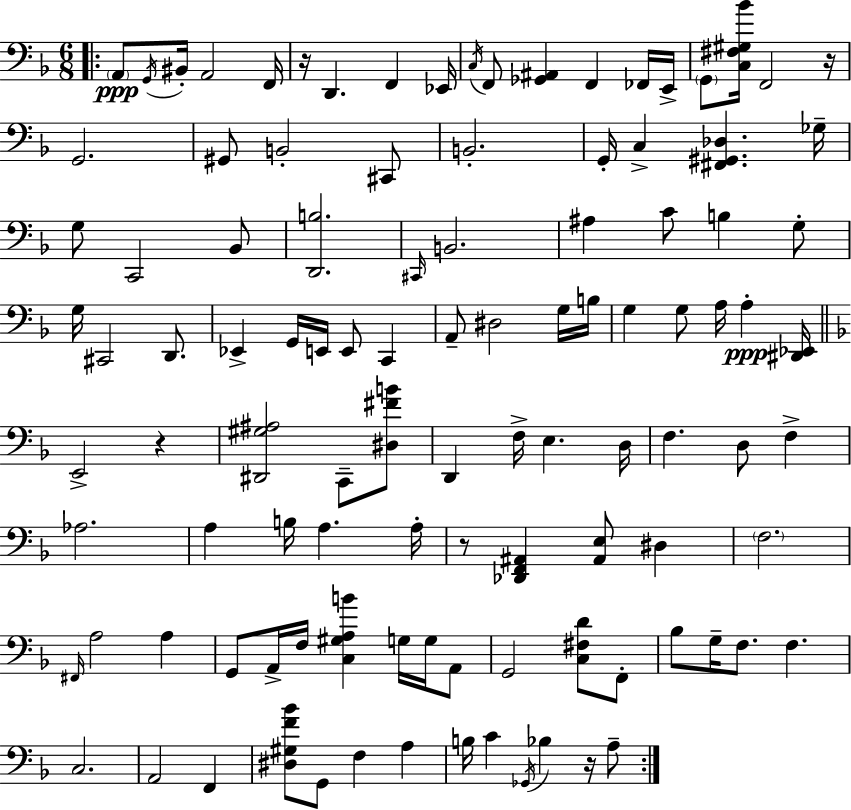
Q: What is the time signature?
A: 6/8